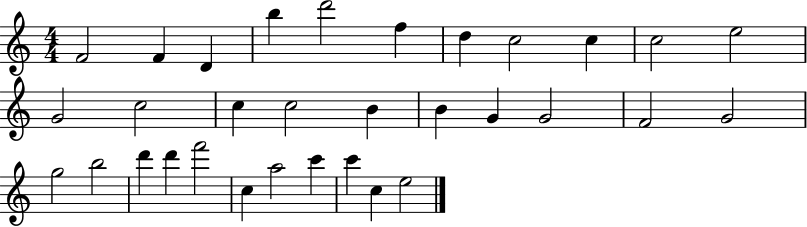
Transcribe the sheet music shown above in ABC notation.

X:1
T:
M:4/4
L:1/8
K:C
F4 F2 D2 | b2 d'4 f2 | d2 c4 c2 | c4 e4 |
G4 c4 | c2 c4 B2 | B2 G2 G4 | F4 G4 |
g4 b4 | d'2 d'2 f'4 | c2 a4 c'2 | c'2 c2 e4 |]